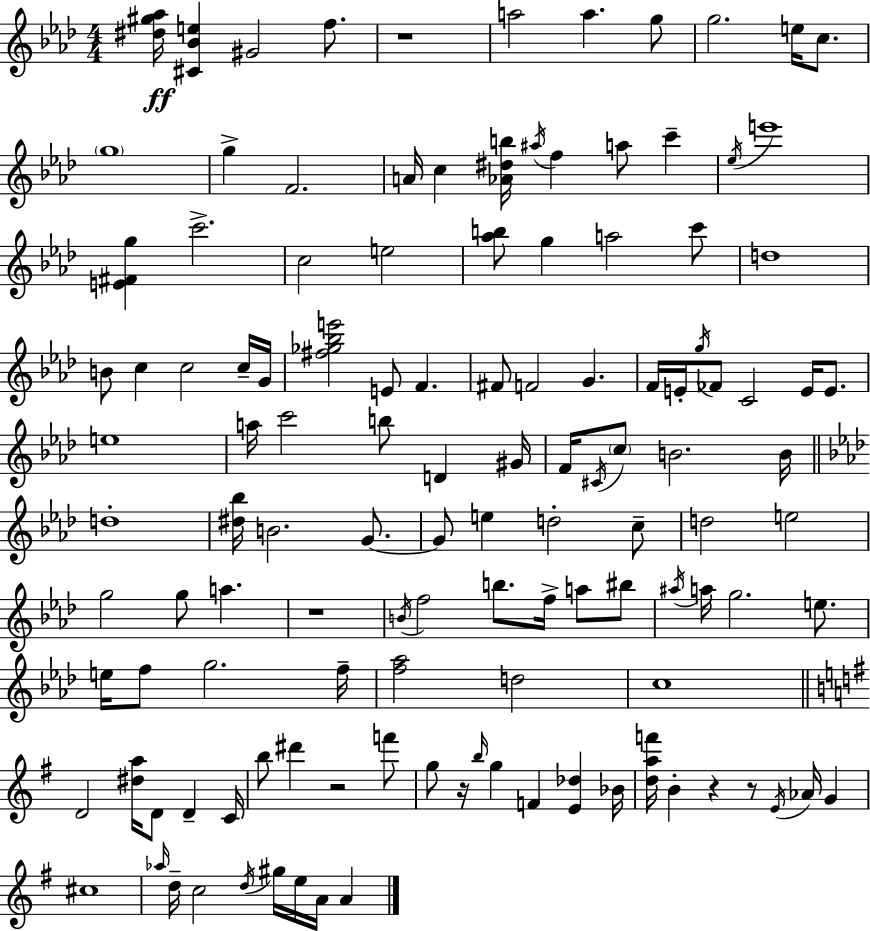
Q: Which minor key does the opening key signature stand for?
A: F minor